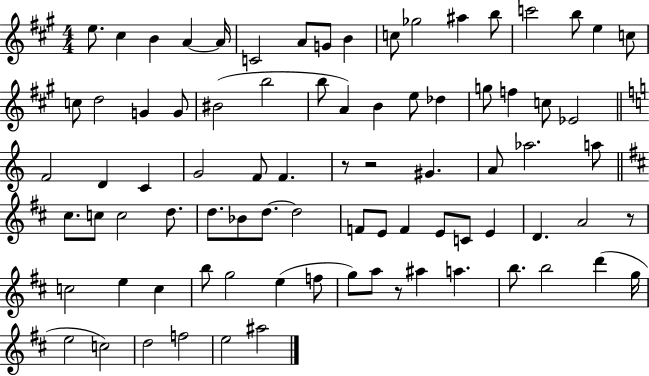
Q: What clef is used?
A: treble